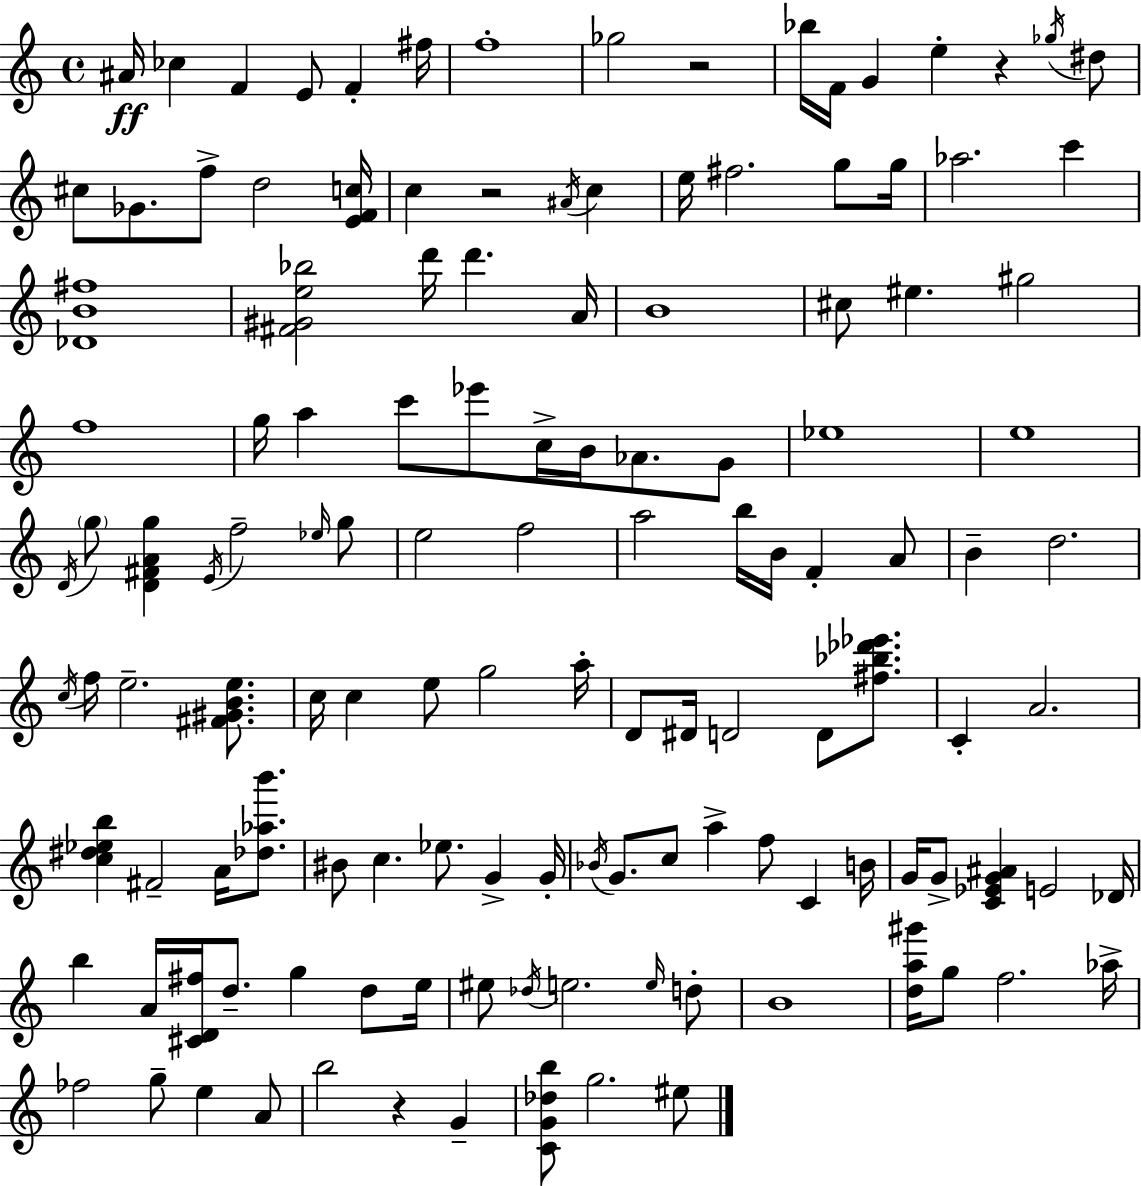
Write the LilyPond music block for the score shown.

{
  \clef treble
  \time 4/4
  \defaultTimeSignature
  \key c \major
  ais'16\ff ces''4 f'4 e'8 f'4-. fis''16 | f''1-. | ges''2 r2 | bes''16 f'16 g'4 e''4-. r4 \acciaccatura { ges''16 } dis''8 | \break cis''8 ges'8. f''8-> d''2 <e' f' c''>16 | c''4 r2 \acciaccatura { ais'16 } c''4 | e''16 fis''2. g''8 g''16 | aes''2. c'''4 | \break <des' b' fis''>1 | <fis' gis' e'' bes''>2 d'''16 d'''4. a'16 | b'1 | cis''8 eis''4. gis''2 | \break f''1 | g''16 a''4 c'''8 ees'''8 c''16-> b'16 aes'8. g'8 | ees''1 | e''1 | \break \acciaccatura { d'16 } \parenthesize g''8 <d' fis' a' g''>4 \acciaccatura { e'16 } f''2-- \grace { ees''16 } g''8 | e''2 f''2 | a''2 b''16 b'16 f'4-. a'8 | b'4-- d''2. | \break \acciaccatura { c''16 } f''16 e''2.-- <fis' gis' b' e''>8. | c''16 c''4 e''8 g''2 a''16-. | d'8 dis'16 d'2 d'8 <fis'' bes'' des''' ees'''>8. | c'4-. a'2. | \break <c'' dis'' ees'' b''>4 fis'2-- a'16 <des'' aes'' b'''>8. | bis'8 c''4. ees''8. g'4-> g'16-. | \acciaccatura { bes'16 } g'8. c''8 a''4-> f''8 c'4 b'16 | g'16 g'8-> <c' ees' g' ais'>4 e'2 des'16 | \break b''4 a'16 <cis' d' fis''>16 d''8.-- g''4 d''8 e''16 | eis''8 \acciaccatura { des''16 } e''2. \grace { e''16 } d''8-. | b'1 | <d'' a'' gis'''>16 g''8 f''2. aes''16-> | \break fes''2 g''8-- e''4 a'8 | b''2 r4 g'4-- | <c' g' des'' b''>8 g''2. eis''8 | \bar "|."
}